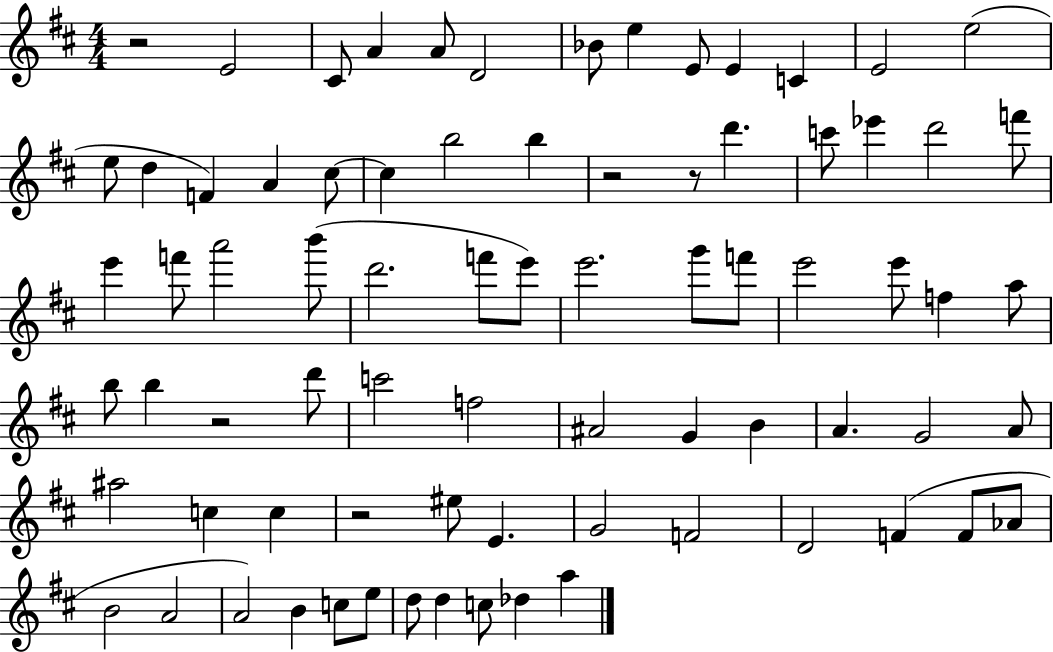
{
  \clef treble
  \numericTimeSignature
  \time 4/4
  \key d \major
  r2 e'2 | cis'8 a'4 a'8 d'2 | bes'8 e''4 e'8 e'4 c'4 | e'2 e''2( | \break e''8 d''4 f'4) a'4 cis''8~ | cis''4 b''2 b''4 | r2 r8 d'''4. | c'''8 ees'''4 d'''2 f'''8 | \break e'''4 f'''8 a'''2 b'''8( | d'''2. f'''8 e'''8) | e'''2. g'''8 f'''8 | e'''2 e'''8 f''4 a''8 | \break b''8 b''4 r2 d'''8 | c'''2 f''2 | ais'2 g'4 b'4 | a'4. g'2 a'8 | \break ais''2 c''4 c''4 | r2 eis''8 e'4. | g'2 f'2 | d'2 f'4( f'8 aes'8 | \break b'2 a'2 | a'2) b'4 c''8 e''8 | d''8 d''4 c''8 des''4 a''4 | \bar "|."
}